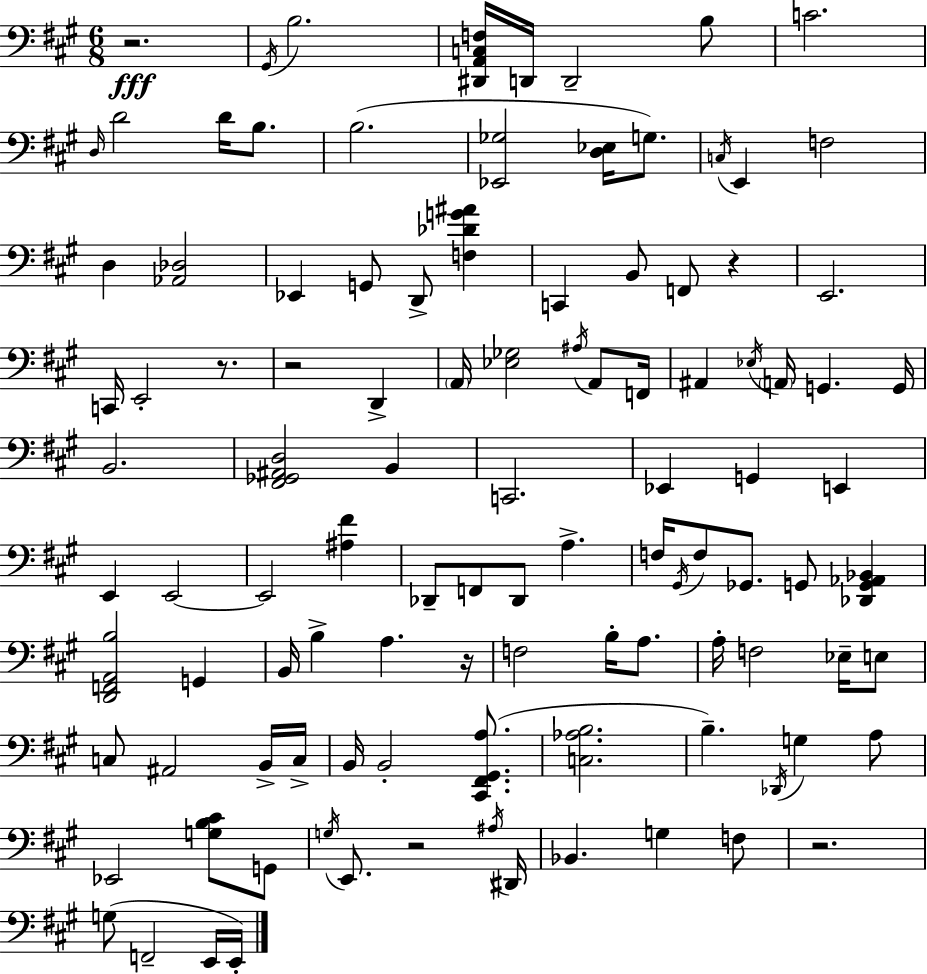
{
  \clef bass
  \numericTimeSignature
  \time 6/8
  \key a \major
  r2.\fff | \acciaccatura { gis,16 } b2. | <dis, a, c f>16 d,16 d,2-- b8 | c'2. | \break \grace { d16 } d'2 d'16 b8. | b2.( | <ees, ges>2 <d ees>16 g8.) | \acciaccatura { c16 } e,4 f2 | \break d4 <aes, des>2 | ees,4 g,8 d,8-> <f des' g' ais'>4 | c,4 b,8 f,8 r4 | e,2. | \break c,16 e,2-. r8. | r2 d,4-> | \parenthesize a,16 <ees ges>2 \acciaccatura { ais16 } a,8 f,16 | ais,4 \acciaccatura { ees16 } \parenthesize a,16 g,4. g,16 | \break b,2. | <fis, ges, ais, d>2 b,4 | c,2. | ees,4 g,4 e,4 | \break e,4 e,2~ | e,2 <ais fis'>4 | des,8-- f,8 des,8 a4.-> | f16 \acciaccatura { gis,16 } f8 ges,8. g,8 <des, g, aes, bes,>4 | \break <d, f, a, b>2 g,4 | b,16 b4-> a4. r16 | f2 b16-. a8. | a16-. f2 ees16-- e8 | \break c8 ais,2 b,16-> c16-> | b,16 b,2-. <cis, fis, gis, a>8.( | <c aes b>2. | b4.--) \acciaccatura { des,16 } g4 a8 | \break ees,2 <g b cis'>8 g,8 | \acciaccatura { g16 } e,8. r2 \acciaccatura { ais16 } dis,16 | bes,4. g4 f8 | r2. | \break g8( f,2-- e,16 e,16-.) | \bar "|."
}